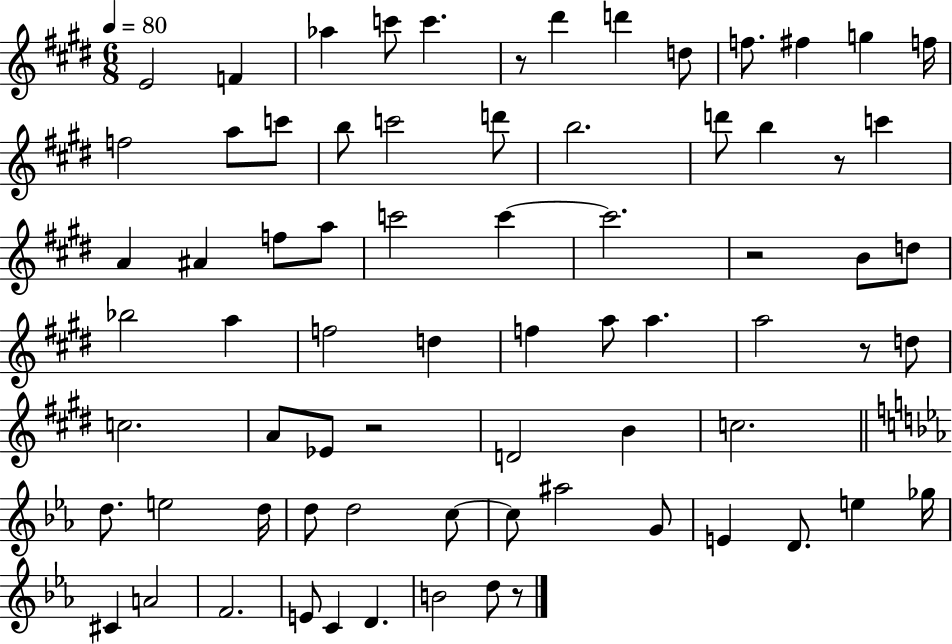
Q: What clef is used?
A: treble